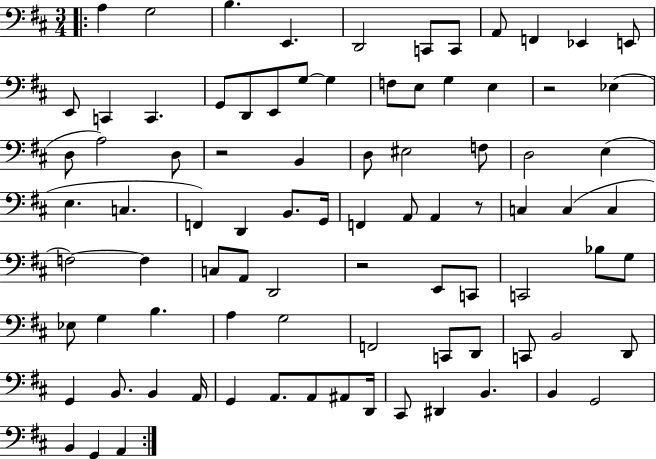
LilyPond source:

{
  \clef bass
  \numericTimeSignature
  \time 3/4
  \key d \major
  \repeat volta 2 { \bar ".|:" a4 g2 | b4. e,4. | d,2 c,8 c,8 | a,8 f,4 ees,4 e,8 | \break e,8 c,4 c,4. | g,8 d,8 e,8 g8~ g4 | f8 e8 g4 e4 | r2 ees4( | \break d8 a2) d8 | r2 b,4 | d8 eis2 f8 | d2 e4( | \break e4. c4. | f,4) d,4 b,8. g,16 | f,4 a,8 a,4 r8 | c4 c4( c4 | \break f2~) f4 | c8 a,8 d,2 | r2 e,8 c,8 | c,2 bes8 g8 | \break ees8 g4 b4. | a4 g2 | f,2 c,8 d,8 | c,8 b,2 d,8 | \break g,4 b,8. b,4 a,16 | g,4 a,8. a,8 ais,8 d,16 | cis,8 dis,4 b,4. | b,4 g,2 | \break b,4 g,4 a,4 | }
}